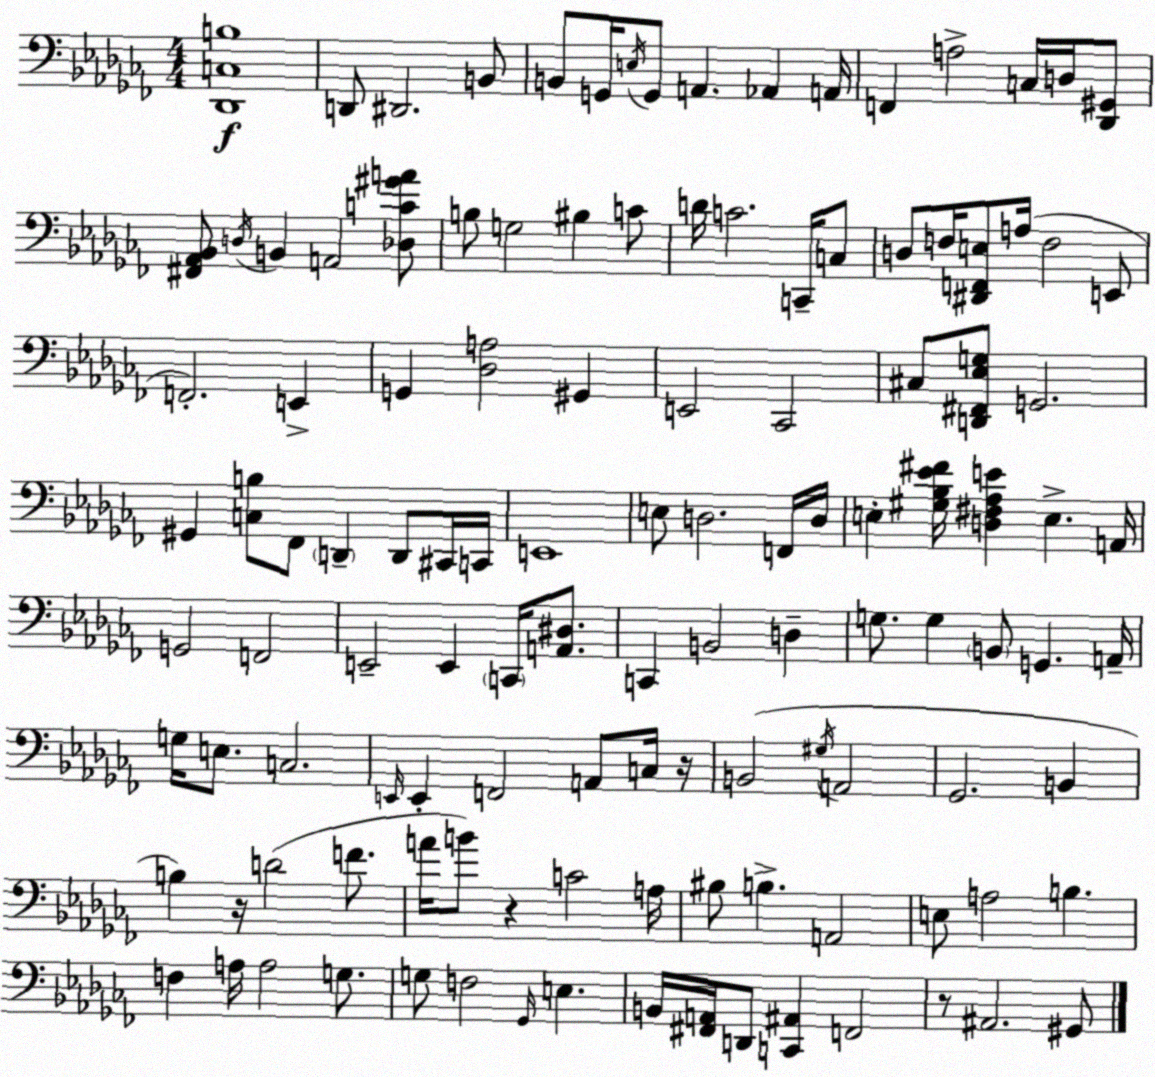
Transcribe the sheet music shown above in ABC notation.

X:1
T:
M:4/4
L:1/8
K:Abm clef=bass
!f![D,,=C,=B,]8 | =D,, ^D,,6 =B,, | =B,, =G,,/2 {/=E,/2} =G,, =A,,3 _A,,2 =A,,/2 | =F,,2 !accent!=A,4 =C,/2 =D,/2 [_D,,^G,,] |
[^F,,A,,B,,] {/=D,/2} =B,,2 =A,,4 [_D,=C^G=A] | =B, =G,4 ^B,2 =C | =D/2 =C6 !tenuto!=C,,/2 =C, | =D, =F,/2 [^D,,=F,,=E,] (=A,/2 =F,4 =E,, |
.=F,,6) !accent!=E,,2 | =G,,2 [D,=A,]4 ^G,,2 | =E,,4 C,,4 | ^C, [=D,,^F,,E,=G,] =G,,6 |
^G,,2 [=C,=B,] F,, !tenuto!=D,,2 =D,, ^C,,/2 =C,,/2 | =E,,8 | =E, =D,6 =F,,/2 =D,/2 | .=E,2 [^G,B,_E^F]/2 [=D,^F,A,=E]2 !accent!=E,3 =A,,/2 |
=G,,4 =F,,4 | !tenuto!=E,,4 =E,,2 =C,,/2 [=A,,^D,]3/2 | =C,,2 =B,,4 !tenuto!=D,2 | =G,3/2 =G,2 =B,, =G,,3 !tenuto!=A,,/2 |
=G,/2 =E,3/2 =C,6 | {=E,,/2} .=E,,2 =F,,4 =A,, =C,/2 z/2 | (=B,,4 {/^G,/2} =A,,4 | G,,6 =B,,2 |
=B,2) z/2 (=D4 =F3/2 | =A/2 =B) z2 =C4 =A,/2 | ^B, !accent!=B,3 =A,,4 | =E, =A,4 =B,3 |
=F,2 =A,/2 =A,4 =G,3/2 | =G, =F,4 {_G,,/2} =E,3 | =B,,/2 [^F,,=A,,]/2 =D,, [=C,,^A,,]2 =F,,4 | z ^A,,6 ^G,, |]